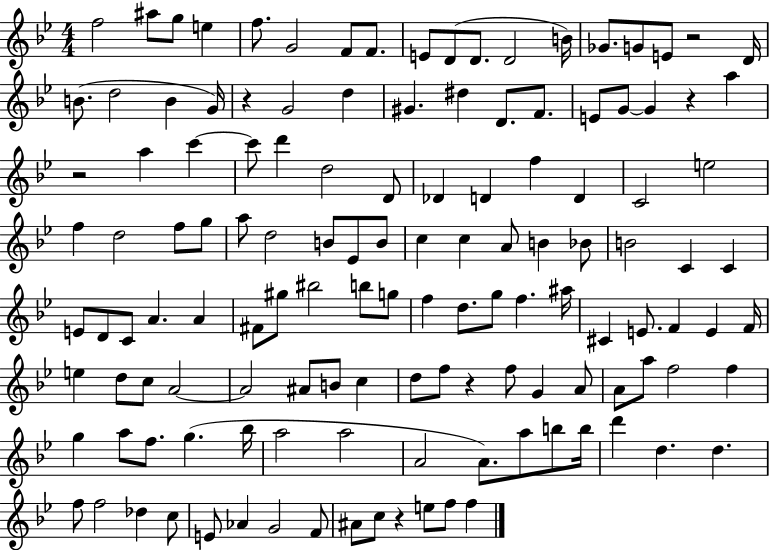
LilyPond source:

{
  \clef treble
  \numericTimeSignature
  \time 4/4
  \key bes \major
  f''2 ais''8 g''8 e''4 | f''8. g'2 f'8 f'8. | e'8 d'8( d'8. d'2 b'16) | ges'8. g'8 e'8 r2 d'16 | \break b'8.( d''2 b'4 g'16) | r4 g'2 d''4 | gis'4. dis''4 d'8. f'8. | e'8 g'8~ g'4 r4 a''4 | \break r2 a''4 c'''4~ | c'''8 d'''4 d''2 d'8 | des'4 d'4 f''4 d'4 | c'2 e''2 | \break f''4 d''2 f''8 g''8 | a''8 d''2 b'8 ees'8 b'8 | c''4 c''4 a'8 b'4 bes'8 | b'2 c'4 c'4 | \break e'8 d'8 c'8 a'4. a'4 | fis'8 gis''8 bis''2 b''8 g''8 | f''4 d''8. g''8 f''4. ais''16 | cis'4 e'8. f'4 e'4 f'16 | \break e''4 d''8 c''8 a'2~ | a'2 ais'8 b'8 c''4 | d''8 f''8 r4 f''8 g'4 a'8 | a'8 a''8 f''2 f''4 | \break g''4 a''8 f''8. g''4.( bes''16 | a''2 a''2 | a'2 a'8.) a''8 b''8 b''16 | d'''4 d''4. d''4. | \break f''8 f''2 des''4 c''8 | e'8 aes'4 g'2 f'8 | ais'8 c''8 r4 e''8 f''8 f''4 | \bar "|."
}